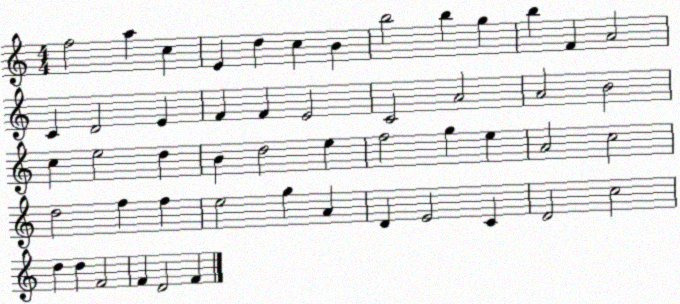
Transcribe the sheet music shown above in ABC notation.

X:1
T:
M:4/4
L:1/8
K:C
f4 a2 c2 | E2 d2 c2 B2 | b4 b2 g2 | b2 F2 A4 |
C2 D4 E2 | F2 F2 E4 | C4 A4 | A4 B4 |
c2 e4 d2 | B2 d4 e2 | f4 g2 e2 | A4 c4 |
d4 f2 f2 | e4 g2 A2 | D2 E4 C2 | D4 c4 |
d2 d2 F4 | F2 D4 F2 |]